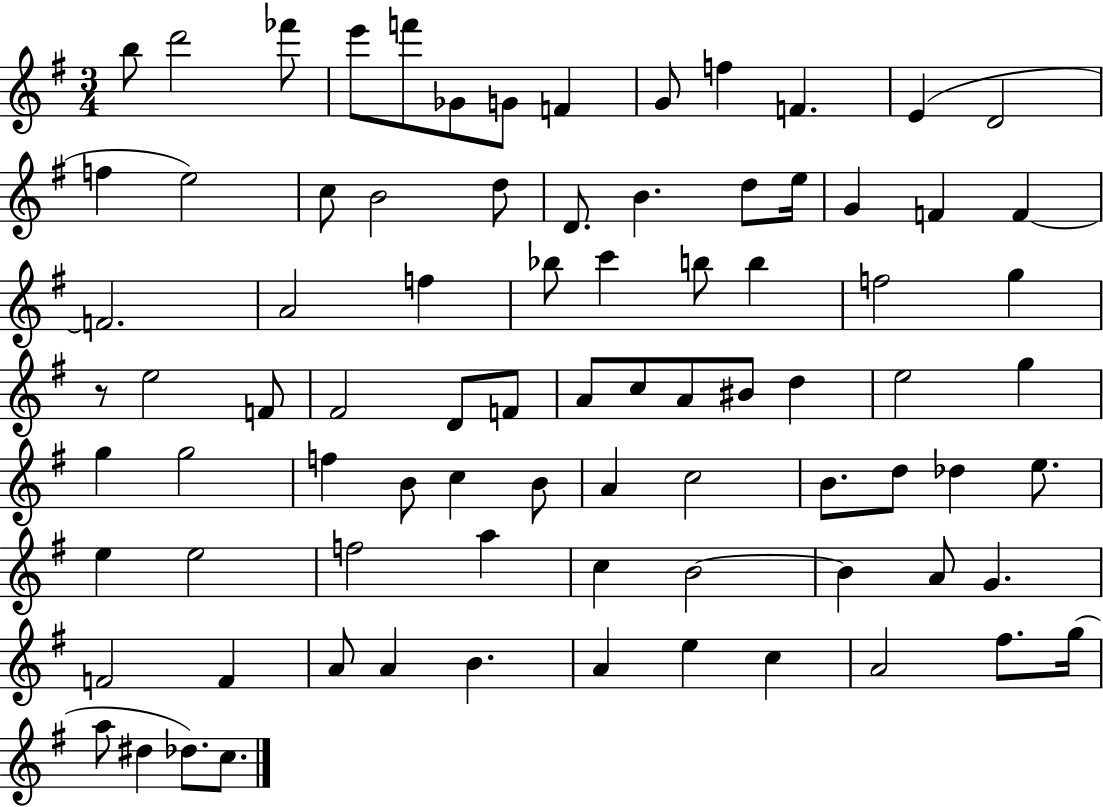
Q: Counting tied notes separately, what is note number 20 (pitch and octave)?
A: B4